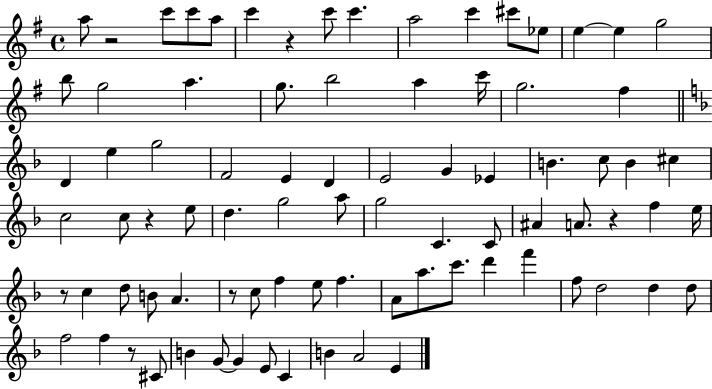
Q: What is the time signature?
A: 4/4